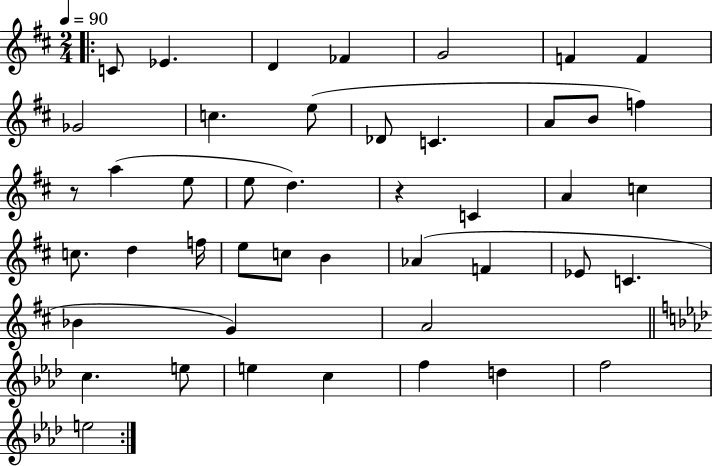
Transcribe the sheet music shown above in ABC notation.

X:1
T:
M:2/4
L:1/8
Q:1/4=90
K:D
|: =C _E3 | D2 _F2 | G4 | =F2 =F2 |
_G4 | =c3 (e | _D =C3 | A B =f2) |
z (a2 e | e d3) | z2 =C2 | A2 =c2 |
=c3/2 d2 =f/2 | e =c B2 | (_A2 =F2 | _E =C3 |
_B2 G2) | A4 ||
K:Fm
c3 =e | =e2 c2 | f2 =d2 | f4 |
=e4 :|